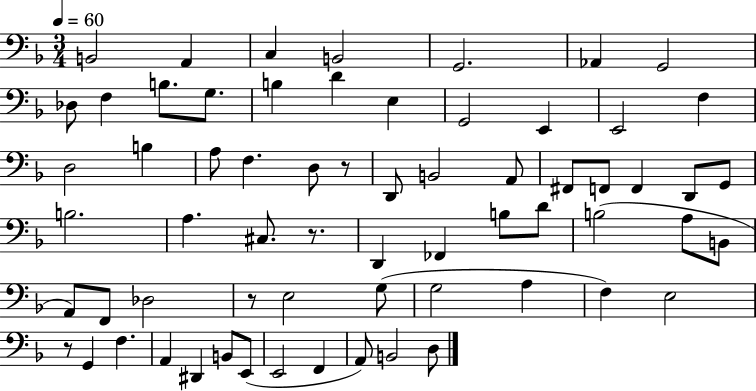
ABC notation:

X:1
T:
M:3/4
L:1/8
Q:1/4=60
K:F clef=bass
=B,,4 A,,2 | C,2 =B,,4 | G,,6 | _A,,2 G,,4 |
_D, F,2 =B,3/2 G,3/2 | =B,2 D2 E,2 | G,,4 E,,2 | E,,4 F,2 |
D,4 =B,2 | A, F,3 D, z | D,, =B,,4 A,, | ^F,, =F,, =F,,2 D,, G,, |
=B,6 | A,3 ^C,3/2 z3/2 | D,,2 _F,,2 =B, D | (=B,4 A, =B,, |
A,,) F,, _D,4 | z E,4 (G, | G,4 A,2 | F,2) E,4 |
z G,,2 F,3 | A,,2 ^D,,2 =B,, (E,, | E,,4 F,,2 | A,,) =B,,4 D, |]